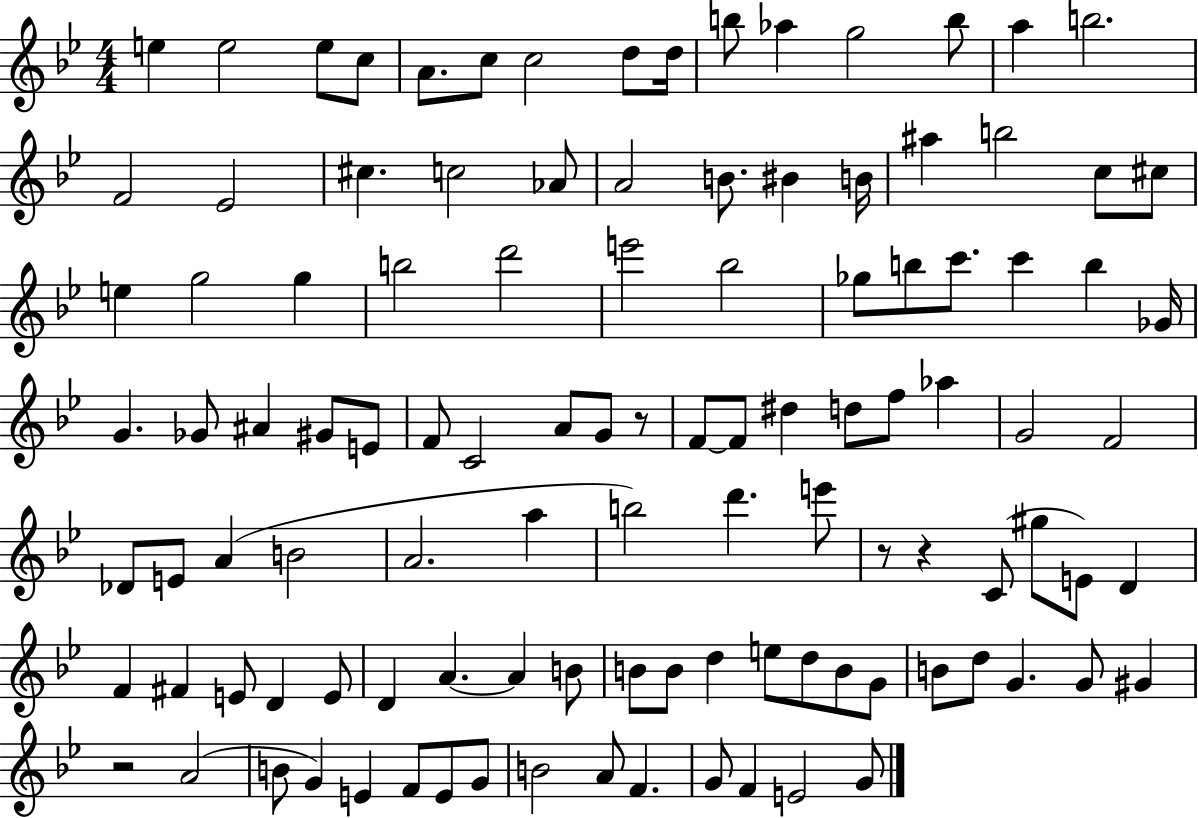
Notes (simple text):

E5/q E5/h E5/e C5/e A4/e. C5/e C5/h D5/e D5/s B5/e Ab5/q G5/h B5/e A5/q B5/h. F4/h Eb4/h C#5/q. C5/h Ab4/e A4/h B4/e. B#4/q B4/s A#5/q B5/h C5/e C#5/e E5/q G5/h G5/q B5/h D6/h E6/h Bb5/h Gb5/e B5/e C6/e. C6/q B5/q Gb4/s G4/q. Gb4/e A#4/q G#4/e E4/e F4/e C4/h A4/e G4/e R/e F4/e F4/e D#5/q D5/e F5/e Ab5/q G4/h F4/h Db4/e E4/e A4/q B4/h A4/h. A5/q B5/h D6/q. E6/e R/e R/q C4/e G#5/e E4/e D4/q F4/q F#4/q E4/e D4/q E4/e D4/q A4/q. A4/q B4/e B4/e B4/e D5/q E5/e D5/e B4/e G4/e B4/e D5/e G4/q. G4/e G#4/q R/h A4/h B4/e G4/q E4/q F4/e E4/e G4/e B4/h A4/e F4/q. G4/e F4/q E4/h G4/e